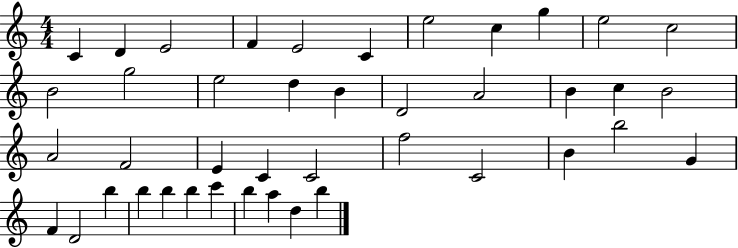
C4/q D4/q E4/h F4/q E4/h C4/q E5/h C5/q G5/q E5/h C5/h B4/h G5/h E5/h D5/q B4/q D4/h A4/h B4/q C5/q B4/h A4/h F4/h E4/q C4/q C4/h F5/h C4/h B4/q B5/h G4/q F4/q D4/h B5/q B5/q B5/q B5/q C6/q B5/q A5/q D5/q B5/q